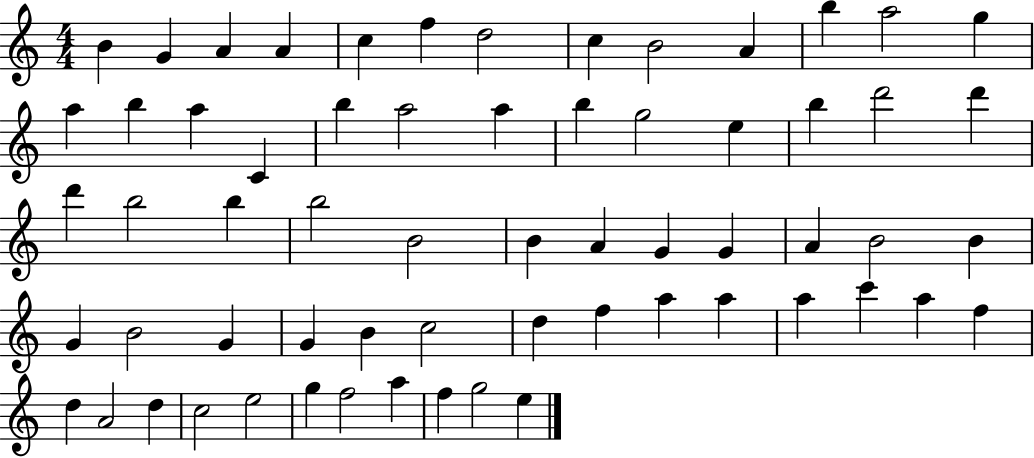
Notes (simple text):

B4/q G4/q A4/q A4/q C5/q F5/q D5/h C5/q B4/h A4/q B5/q A5/h G5/q A5/q B5/q A5/q C4/q B5/q A5/h A5/q B5/q G5/h E5/q B5/q D6/h D6/q D6/q B5/h B5/q B5/h B4/h B4/q A4/q G4/q G4/q A4/q B4/h B4/q G4/q B4/h G4/q G4/q B4/q C5/h D5/q F5/q A5/q A5/q A5/q C6/q A5/q F5/q D5/q A4/h D5/q C5/h E5/h G5/q F5/h A5/q F5/q G5/h E5/q